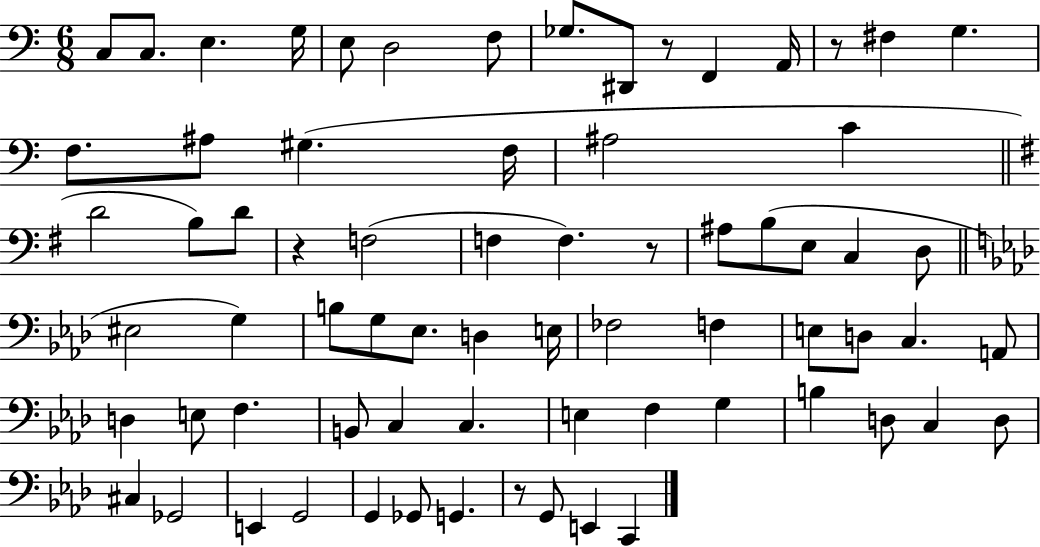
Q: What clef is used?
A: bass